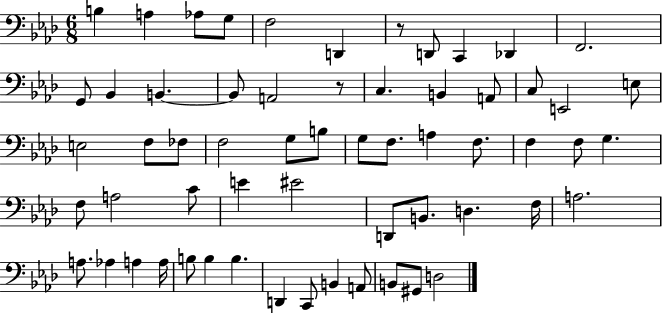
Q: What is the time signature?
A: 6/8